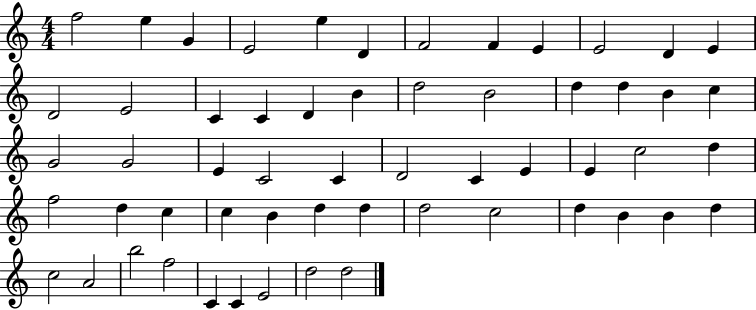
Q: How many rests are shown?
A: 0